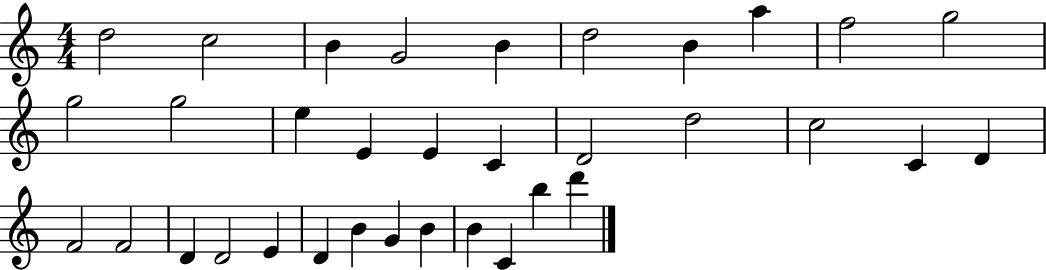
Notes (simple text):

D5/h C5/h B4/q G4/h B4/q D5/h B4/q A5/q F5/h G5/h G5/h G5/h E5/q E4/q E4/q C4/q D4/h D5/h C5/h C4/q D4/q F4/h F4/h D4/q D4/h E4/q D4/q B4/q G4/q B4/q B4/q C4/q B5/q D6/q